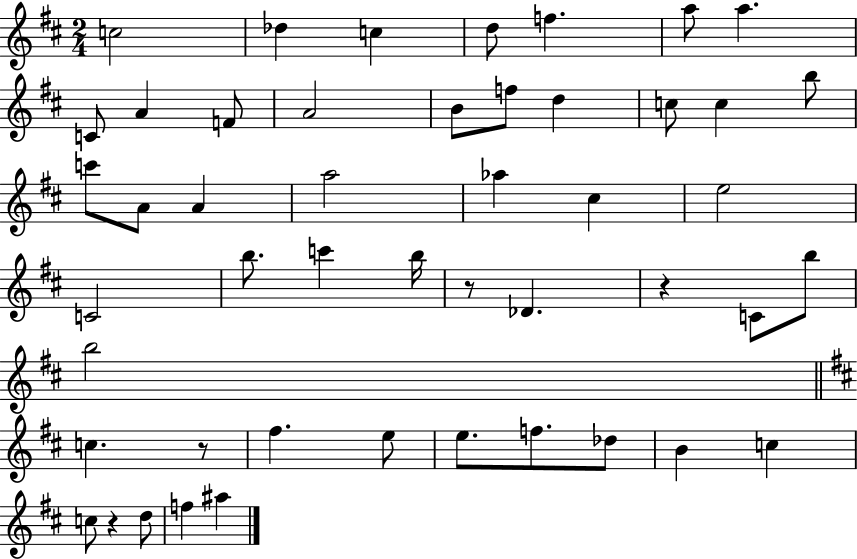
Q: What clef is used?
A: treble